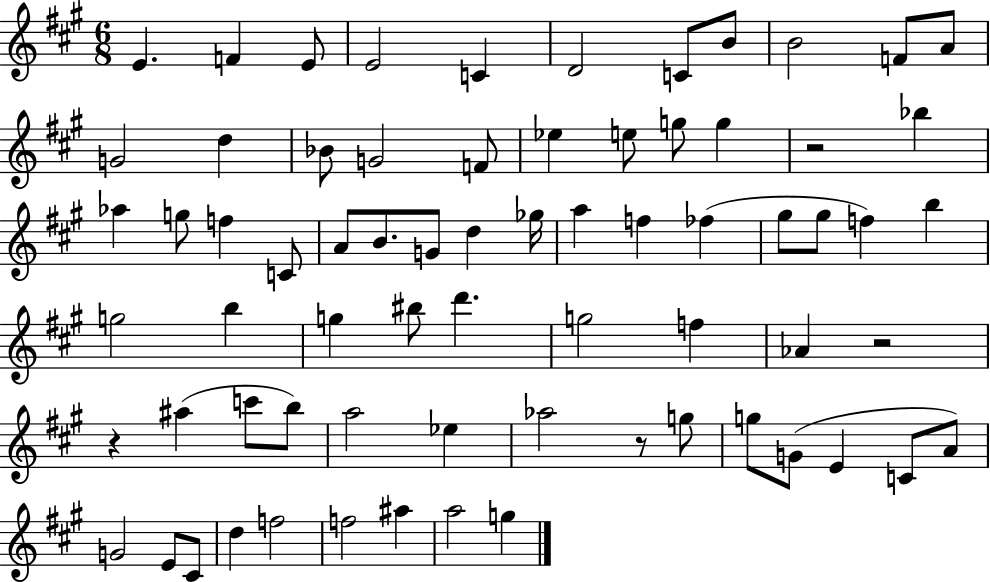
E4/q. F4/q E4/e E4/h C4/q D4/h C4/e B4/e B4/h F4/e A4/e G4/h D5/q Bb4/e G4/h F4/e Eb5/q E5/e G5/e G5/q R/h Bb5/q Ab5/q G5/e F5/q C4/e A4/e B4/e. G4/e D5/q Gb5/s A5/q F5/q Fb5/q G#5/e G#5/e F5/q B5/q G5/h B5/q G5/q B#5/e D6/q. G5/h F5/q Ab4/q R/h R/q A#5/q C6/e B5/e A5/h Eb5/q Ab5/h R/e G5/e G5/e G4/e E4/q C4/e A4/e G4/h E4/e C#4/e D5/q F5/h F5/h A#5/q A5/h G5/q